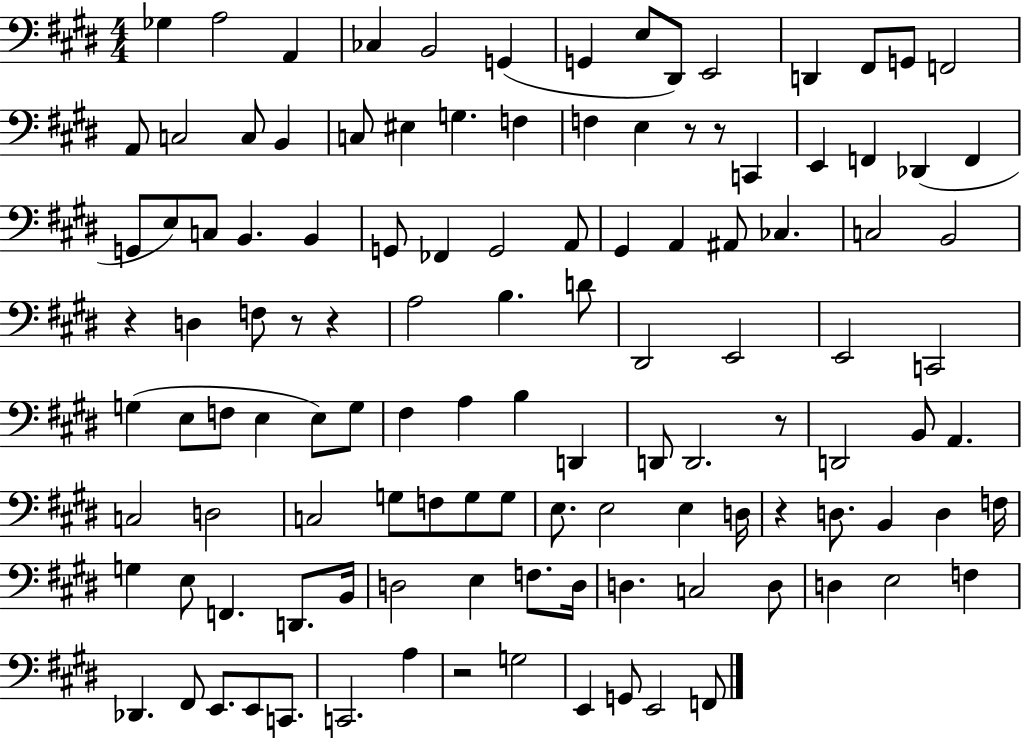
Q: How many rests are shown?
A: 8